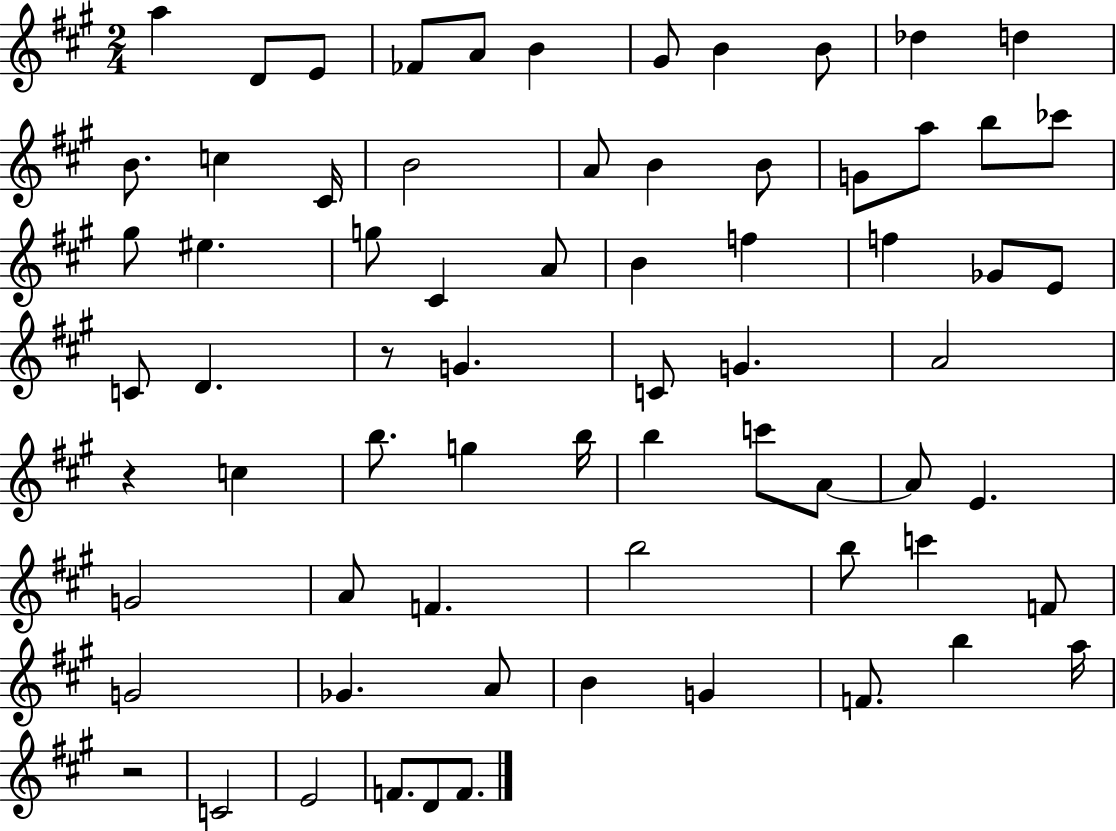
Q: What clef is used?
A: treble